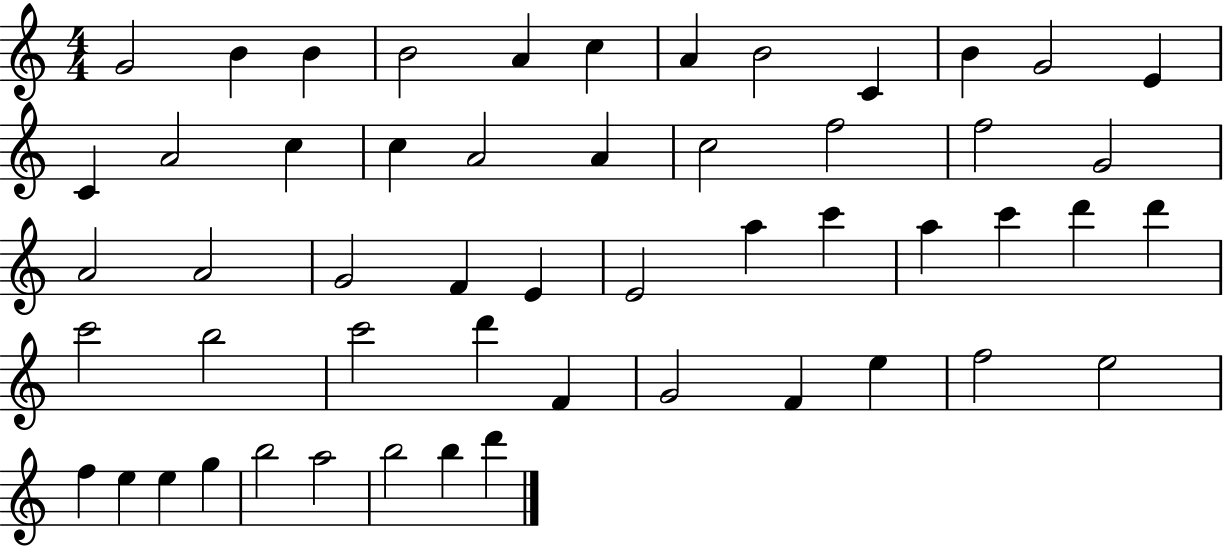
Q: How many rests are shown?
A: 0